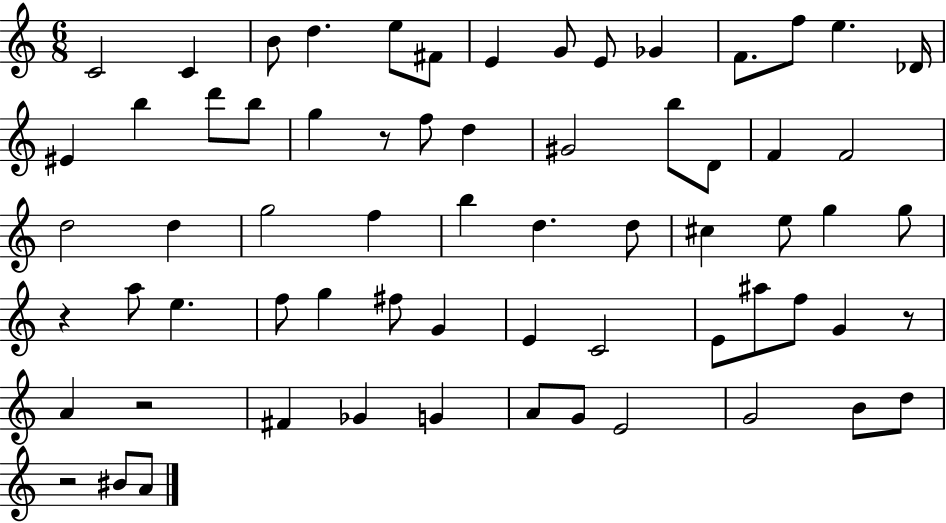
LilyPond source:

{
  \clef treble
  \numericTimeSignature
  \time 6/8
  \key c \major
  c'2 c'4 | b'8 d''4. e''8 fis'8 | e'4 g'8 e'8 ges'4 | f'8. f''8 e''4. des'16 | \break eis'4 b''4 d'''8 b''8 | g''4 r8 f''8 d''4 | gis'2 b''8 d'8 | f'4 f'2 | \break d''2 d''4 | g''2 f''4 | b''4 d''4. d''8 | cis''4 e''8 g''4 g''8 | \break r4 a''8 e''4. | f''8 g''4 fis''8 g'4 | e'4 c'2 | e'8 ais''8 f''8 g'4 r8 | \break a'4 r2 | fis'4 ges'4 g'4 | a'8 g'8 e'2 | g'2 b'8 d''8 | \break r2 bis'8 a'8 | \bar "|."
}